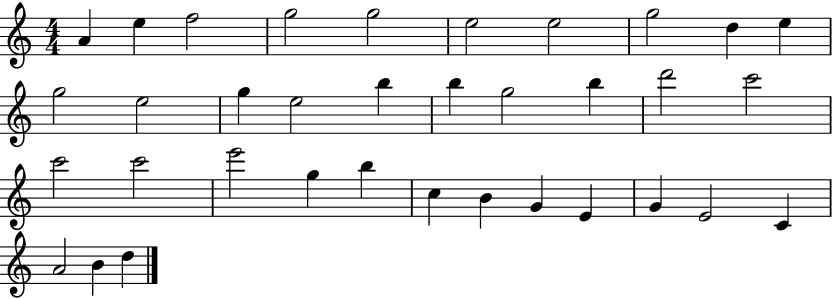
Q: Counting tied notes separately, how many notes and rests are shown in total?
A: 35